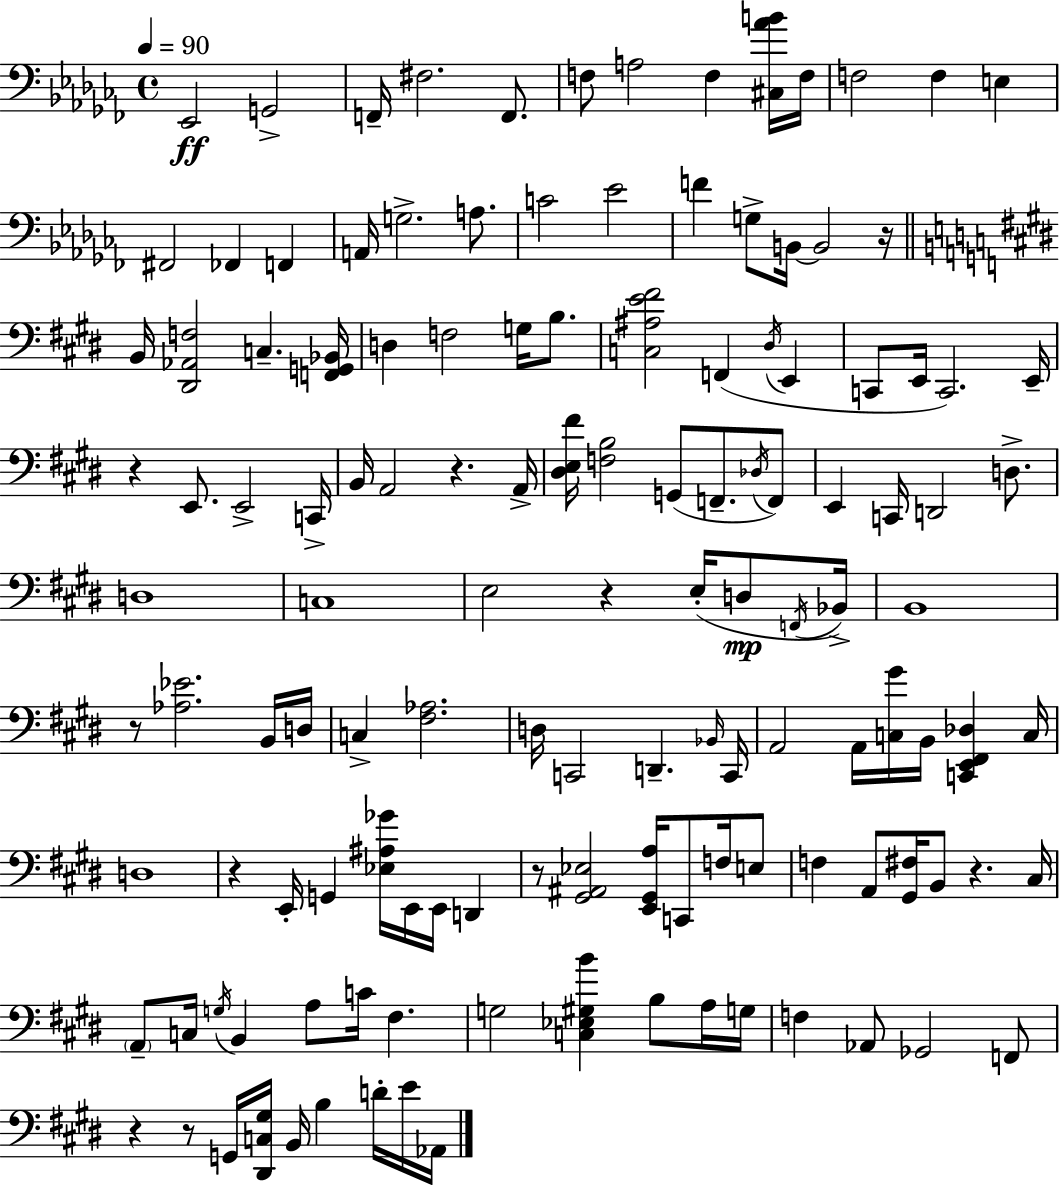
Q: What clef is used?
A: bass